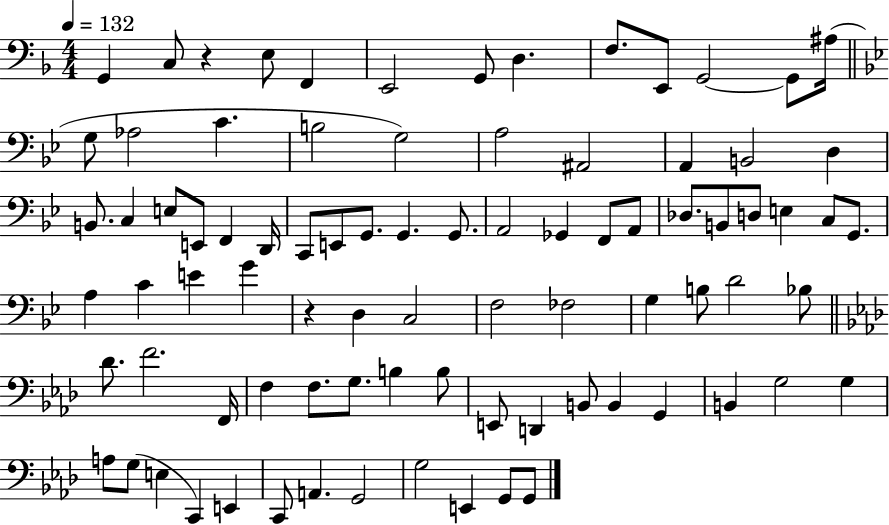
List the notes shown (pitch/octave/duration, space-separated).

G2/q C3/e R/q E3/e F2/q E2/h G2/e D3/q. F3/e. E2/e G2/h G2/e A#3/s G3/e Ab3/h C4/q. B3/h G3/h A3/h A#2/h A2/q B2/h D3/q B2/e. C3/q E3/e E2/e F2/q D2/s C2/e E2/e G2/e. G2/q. G2/e. A2/h Gb2/q F2/e A2/e Db3/e. B2/e D3/e E3/q C3/e G2/e. A3/q C4/q E4/q G4/q R/q D3/q C3/h F3/h Fb3/h G3/q B3/e D4/h Bb3/e Db4/e. F4/h. F2/s F3/q F3/e. G3/e. B3/q B3/e E2/e D2/q B2/e B2/q G2/q B2/q G3/h G3/q A3/e G3/e E3/q C2/q E2/q C2/e A2/q. G2/h G3/h E2/q G2/e G2/e